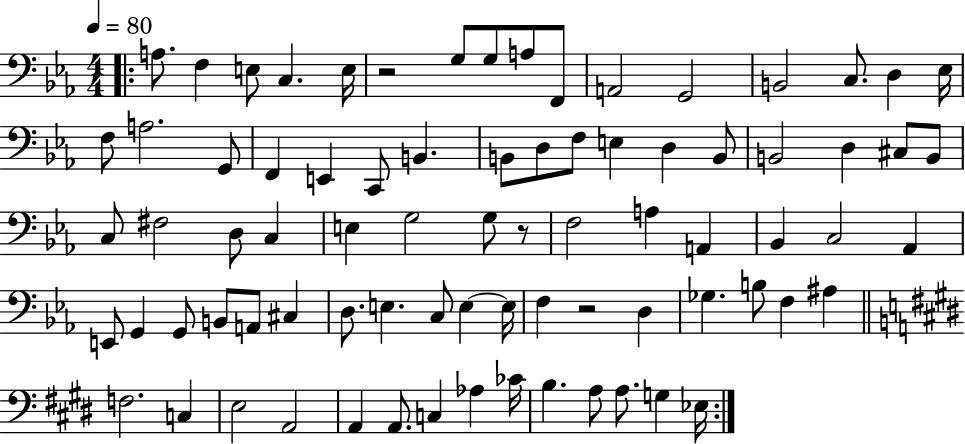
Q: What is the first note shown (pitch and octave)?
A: A3